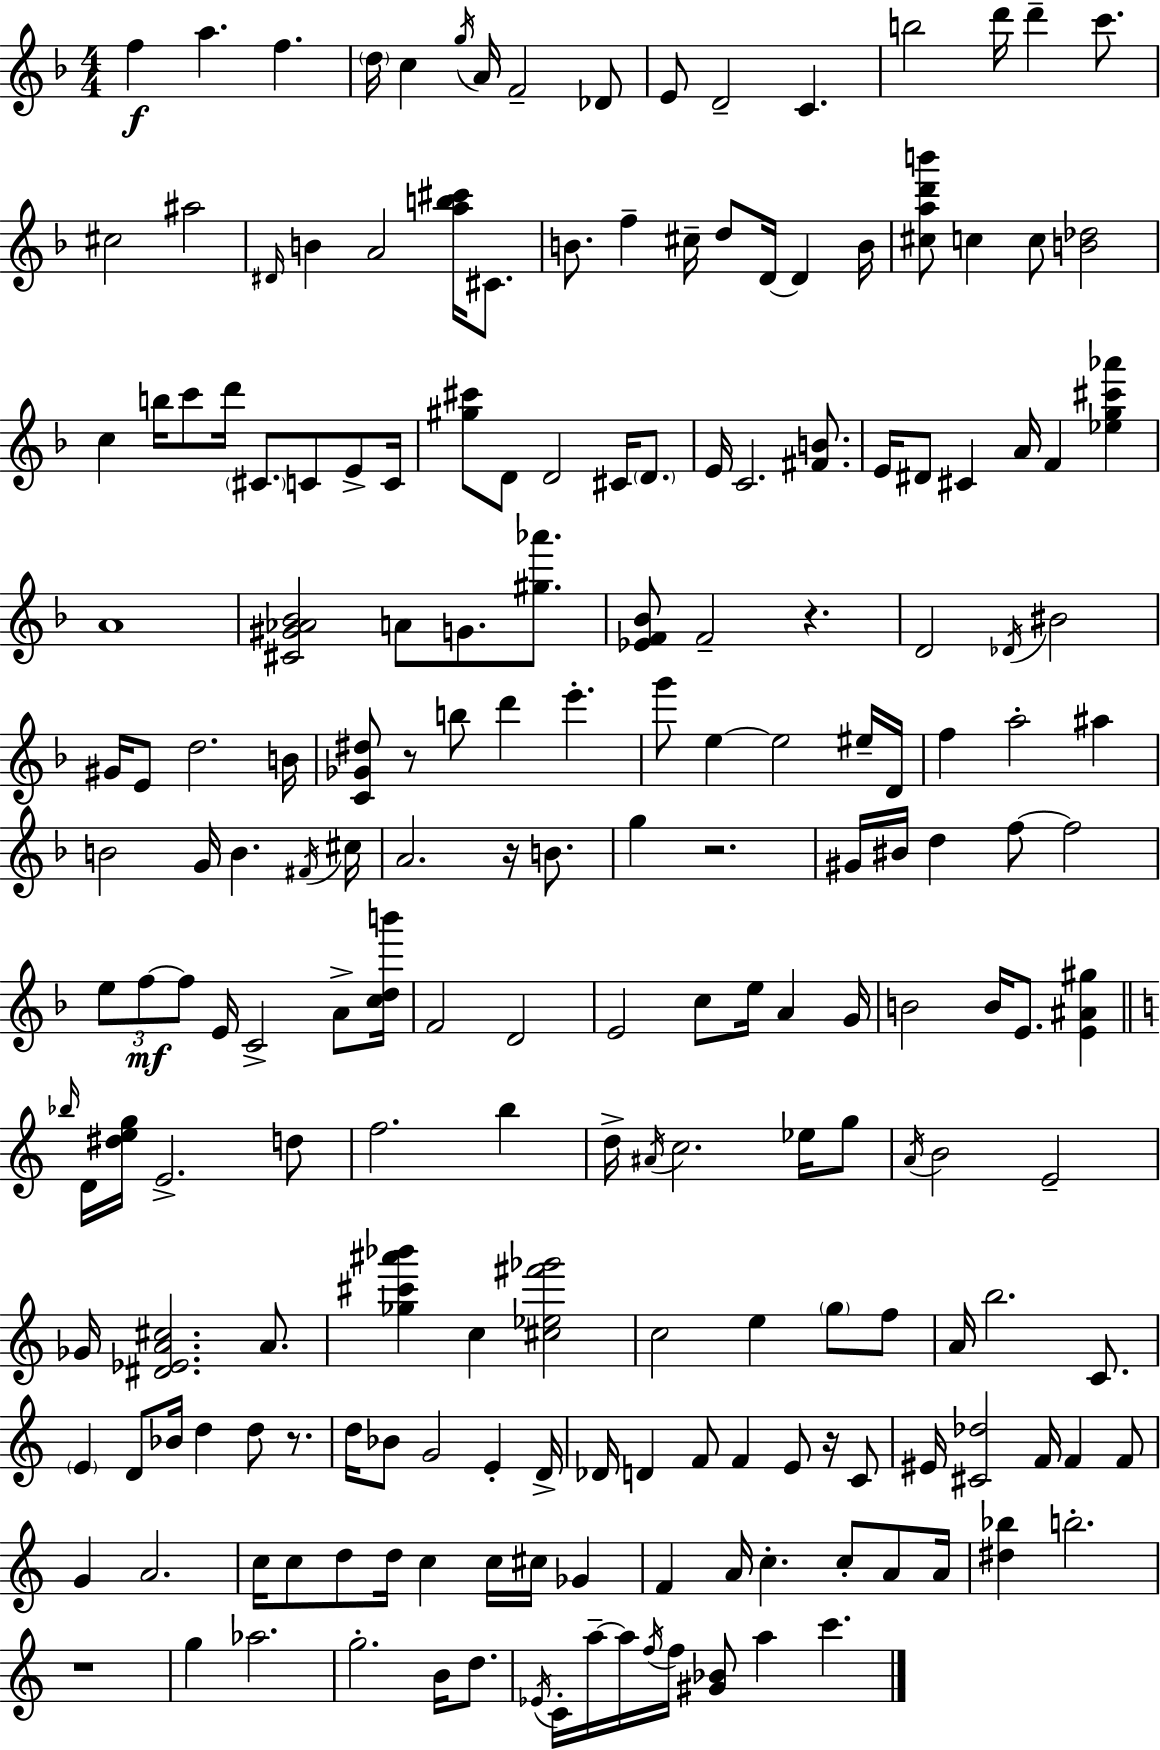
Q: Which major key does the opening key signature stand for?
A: F major